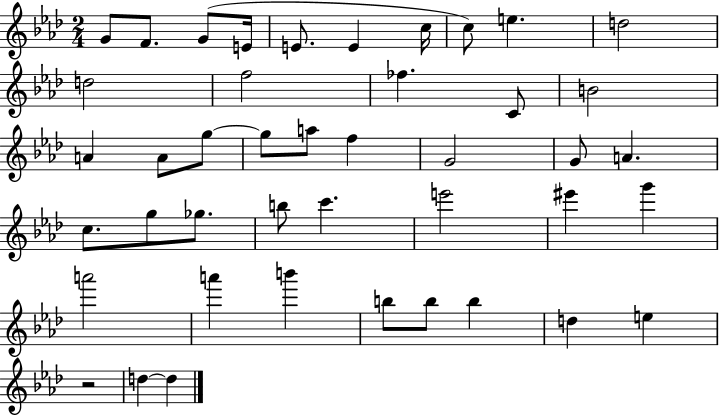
G4/e F4/e. G4/e E4/s E4/e. E4/q C5/s C5/e E5/q. D5/h D5/h F5/h Fb5/q. C4/e B4/h A4/q A4/e G5/e G5/e A5/e F5/q G4/h G4/e A4/q. C5/e. G5/e Gb5/e. B5/e C6/q. E6/h E#6/q G6/q A6/h A6/q B6/q B5/e B5/e B5/q D5/q E5/q R/h D5/q D5/q